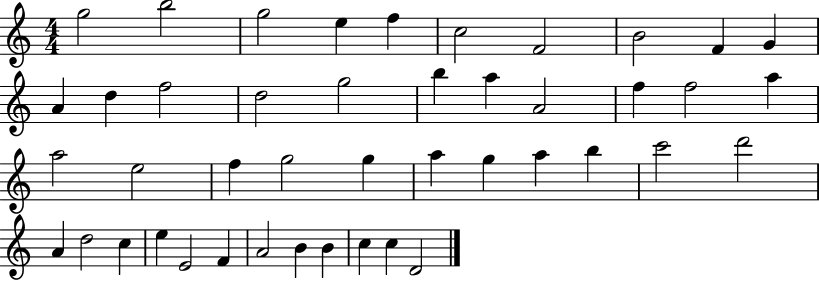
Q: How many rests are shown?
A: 0